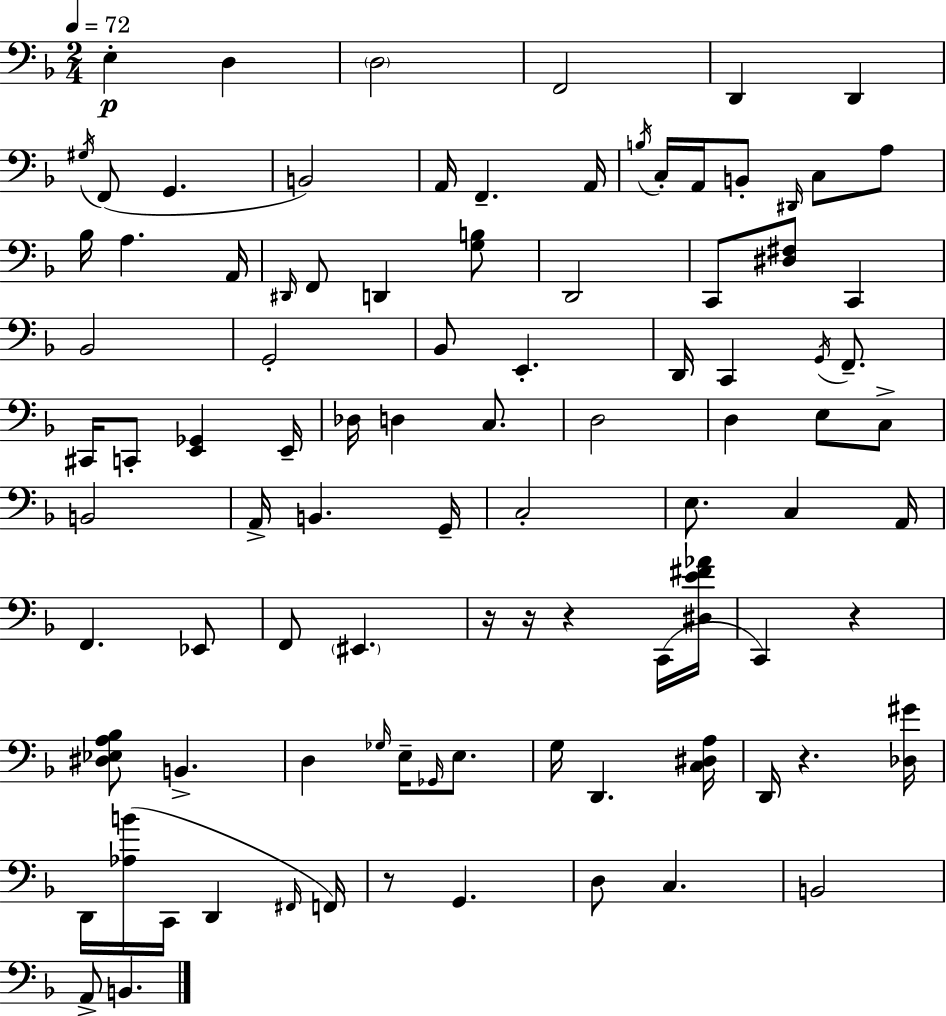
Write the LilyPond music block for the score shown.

{
  \clef bass
  \numericTimeSignature
  \time 2/4
  \key f \major
  \tempo 4 = 72
  e4-.\p d4 | \parenthesize d2 | f,2 | d,4 d,4 | \break \acciaccatura { gis16 } f,8( g,4. | b,2) | a,16 f,4.-- a,16 | \acciaccatura { b16 } c16-. a,16 b,8-. \grace { dis,16 } c8 a8 | \break bes16 a4. a,16 | \grace { dis,16 } f,8 d,4 <g b>8 | d,2 | c,8 <dis fis>8 c,4 | \break bes,2 | g,2-. | bes,8 e,4.-. | d,16 c,4 \acciaccatura { g,16 } f,8.-- | \break cis,16 c,8-. <e, ges,>4 e,16-- | des16 d4 c8. | d2 | d4 e8 c8-> | \break b,2 | a,16-> b,4. g,16-- | c2-. | e8. c4 a,16 | \break f,4. ees,8 | f,8 \parenthesize eis,4. | r16 r16 r4 c,16( <dis e' fis' aes'>16 | c,4) r4 | \break <dis ees a bes>8 b,4.-> | d4 \grace { ges16 } e16-- \grace { ges,16 } e8. | g16 d,4. <c dis a>16 | d,16 r4. <des gis'>16 | \break d,16 <aes b'>16( c,16 d,4 \grace { fis,16 }) f,16 | r8 g,4. | d8 c4. | b,2 | \break a,8-> b,4. | \bar "|."
}